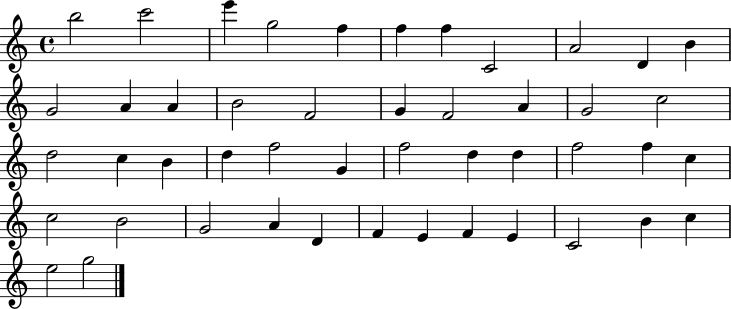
X:1
T:
M:C
L:1/8
K:C
b4 c'4 | e'2 g4 f2 | f2 f2 C4 | A4 D2 B2 |
G4 A2 A2 | B4 F4 | G2 F4 A2 | G4 c4 |
d4 c2 B2 | d2 f4 G2 | f4 d2 d2 | f4 f2 c2 |
c4 B4 | G4 A2 D2 | F2 E2 F2 E2 | C4 B2 c2 |
e4 g4 |]